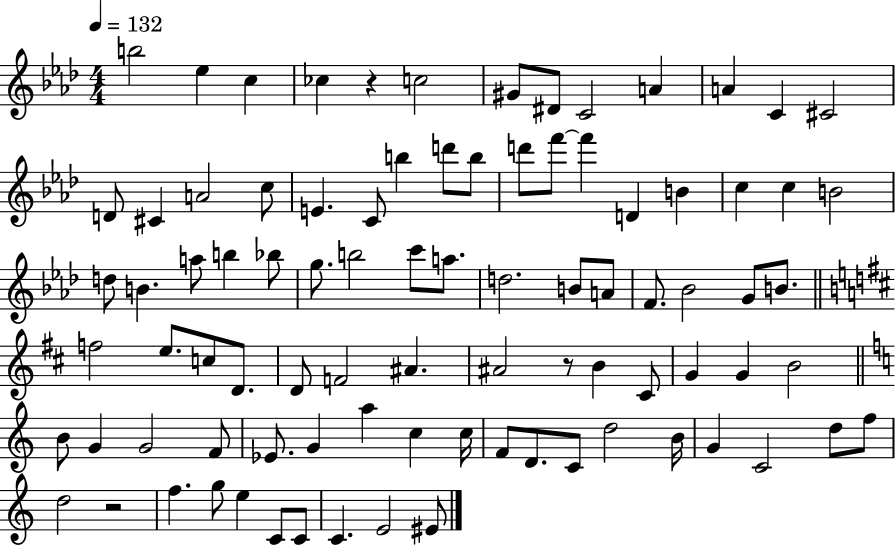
{
  \clef treble
  \numericTimeSignature
  \time 4/4
  \key aes \major
  \tempo 4 = 132
  b''2 ees''4 c''4 | ces''4 r4 c''2 | gis'8 dis'8 c'2 a'4 | a'4 c'4 cis'2 | \break d'8 cis'4 a'2 c''8 | e'4. c'8 b''4 d'''8 b''8 | d'''8 f'''8~ f'''4 d'4 b'4 | c''4 c''4 b'2 | \break d''8 b'4. a''8 b''4 bes''8 | g''8. b''2 c'''8 a''8. | d''2. b'8 a'8 | f'8. bes'2 g'8 b'8. | \break \bar "||" \break \key b \minor f''2 e''8. c''8 d'8. | d'8 f'2 ais'4. | ais'2 r8 b'4 cis'8 | g'4 g'4 b'2 | \break \bar "||" \break \key a \minor b'8 g'4 g'2 f'8 | ees'8. g'4 a''4 c''4 c''16 | f'8 d'8. c'8 d''2 b'16 | g'4 c'2 d''8 f''8 | \break d''2 r2 | f''4. g''8 e''4 c'8 c'8 | c'4. e'2 eis'8 | \bar "|."
}